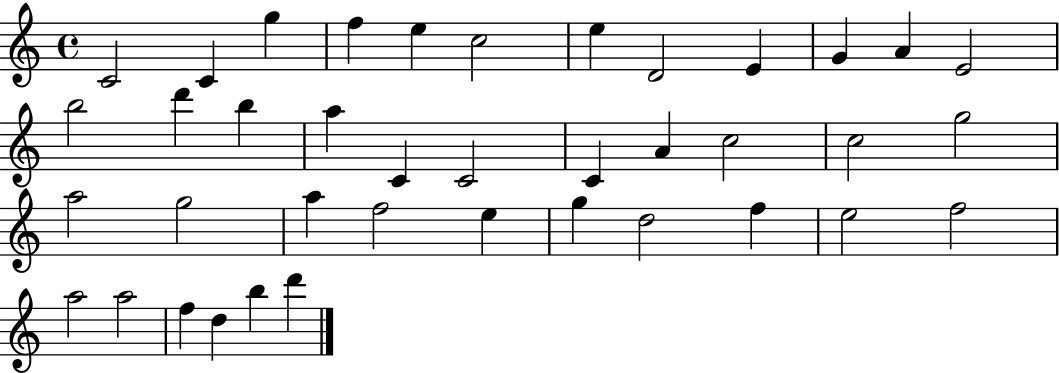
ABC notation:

X:1
T:
M:C
L:1/8
K:C
C4 C2 g2 | f2 e2 c4 | e2 D4 E2 | G2 A2 E4 |
b4 d'2 b2 | a2 C2 C4 | C2 A2 c4 | c4 g4 |
a4 g4 | a2 f4 e2 | g2 d4 f2 | e4 f4 |
a4 a4 | f2 d2 b2 d'2 |]